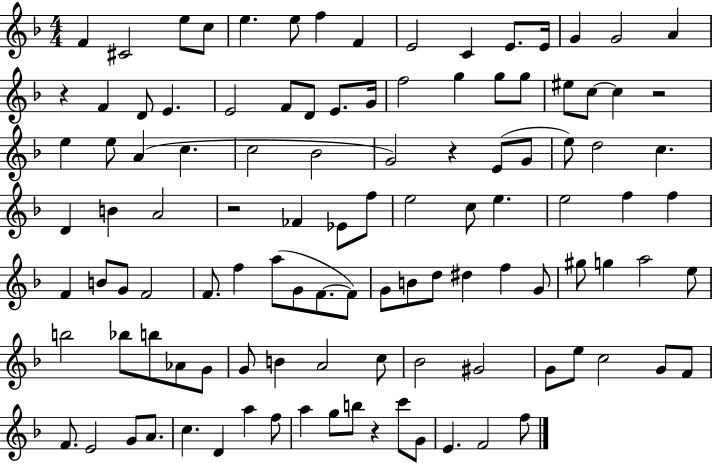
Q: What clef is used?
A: treble